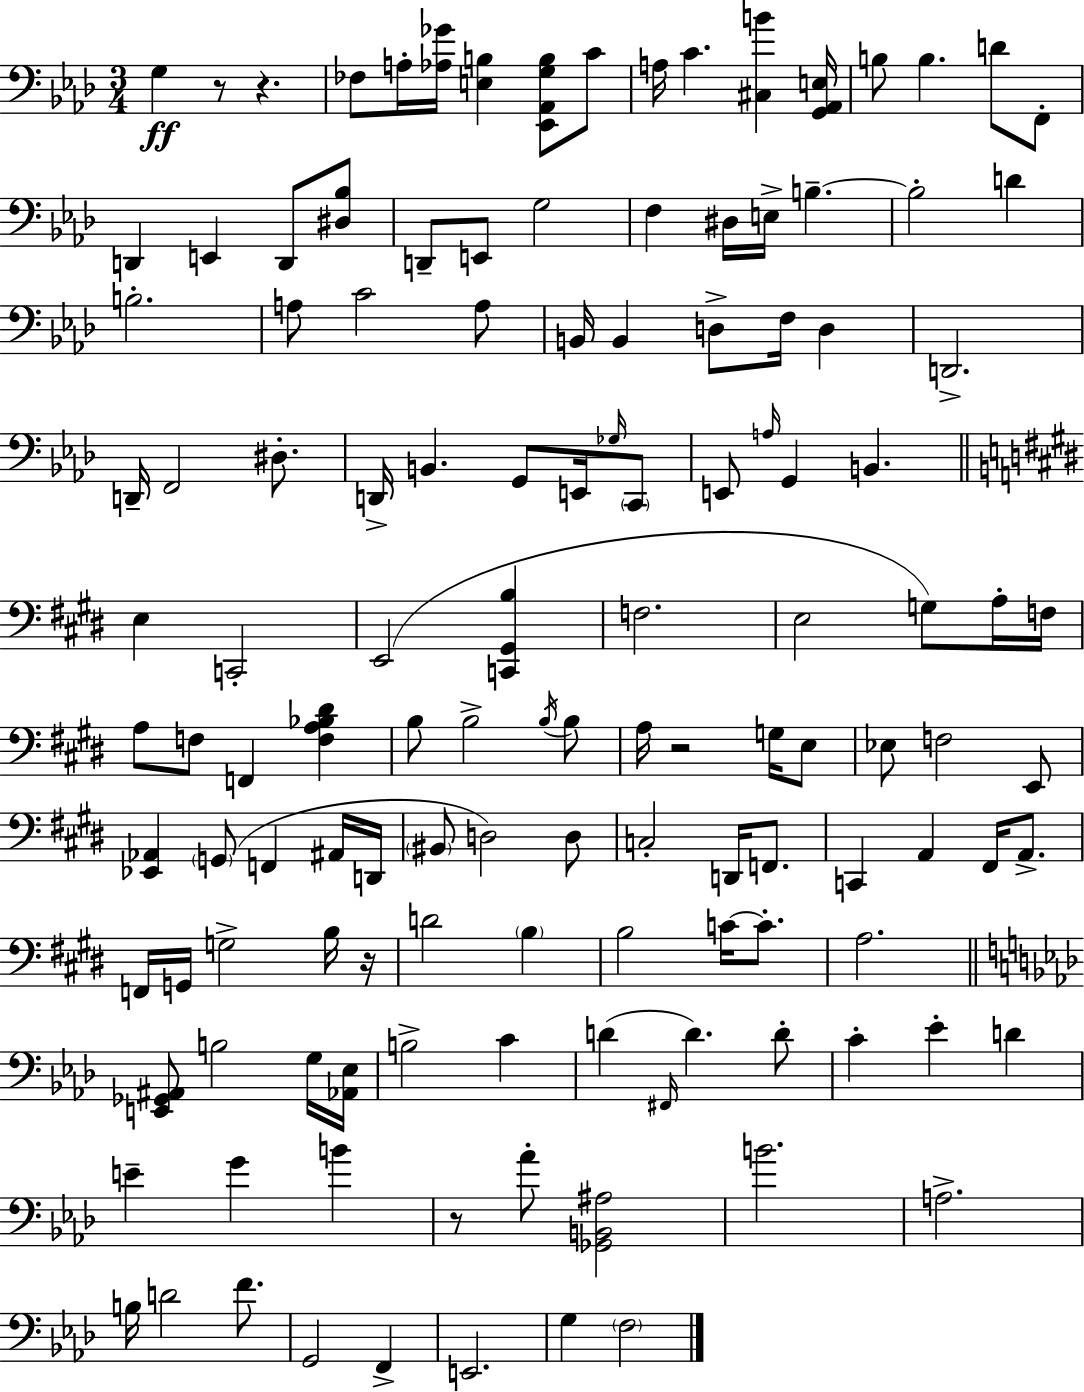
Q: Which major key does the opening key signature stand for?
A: Ab major